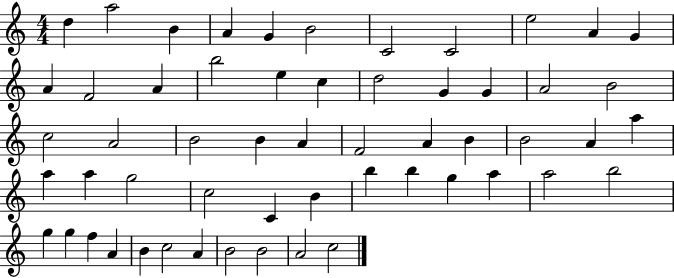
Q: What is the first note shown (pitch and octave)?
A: D5